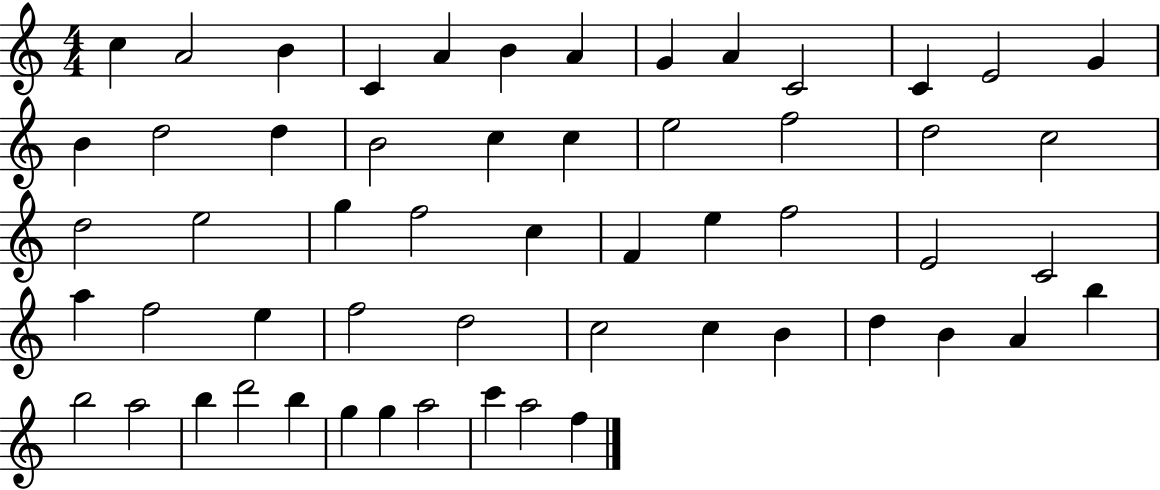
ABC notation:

X:1
T:
M:4/4
L:1/8
K:C
c2 A4 B2 | C2 A2 B2 A2 | G2 A2 C4 | C2 E4 G2 |
B2 d4 d2 | B4 c2 c2 | e4 f4 | d4 c4 |
d4 e4 | g2 f4 c2 | F2 e2 f4 | E4 C4 |
a2 f4 e2 | f4 d4 | c4 c2 B2 | d2 B2 A2 b2 |
b4 a4 | b2 d'4 b2 | g2 g2 a4 | c'2 a4 f2 |]